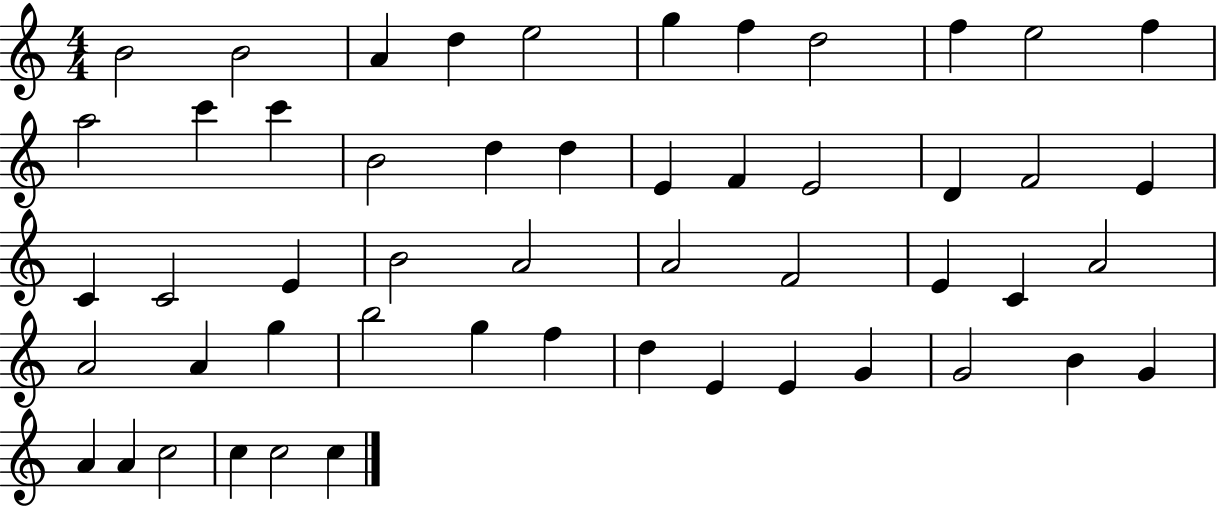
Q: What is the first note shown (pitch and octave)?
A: B4